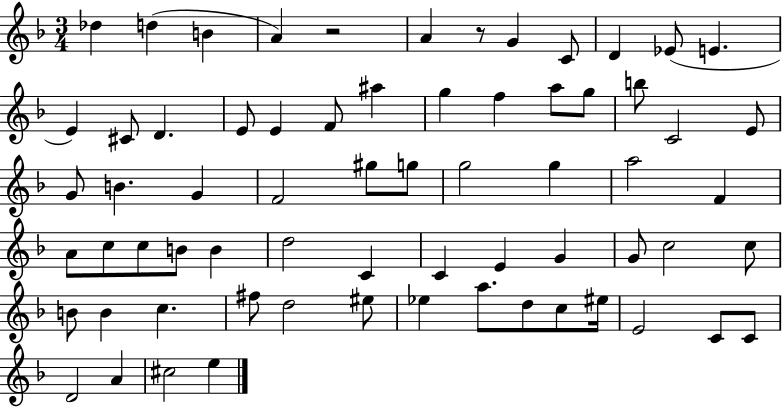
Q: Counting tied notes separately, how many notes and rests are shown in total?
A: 67